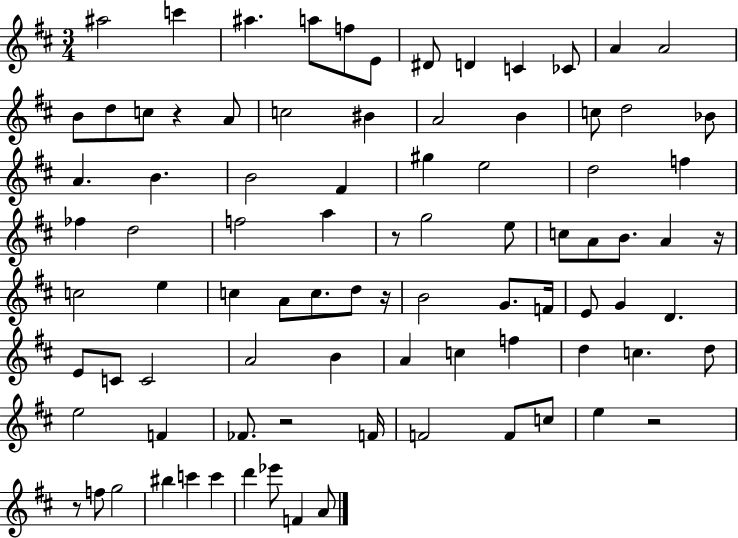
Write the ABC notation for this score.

X:1
T:
M:3/4
L:1/8
K:D
^a4 =c'2 | ^a3 =a =f E | ^D =D2 =C2 _C | A2 A4 |
B d =c z2 A | =c4 ^B2 | A4 B2 | =c d4 _B |
A3 B3 | B4 F2 | ^g2 e4 | d4 =f2 |
_f2 d4 | =f4 a2 | z g4 e | =c A B3/2 A2 z/2 |
=c4 e2 | =c2 A =c3/2 d z/2 | B4 G3/2 =F/2 | E G2 D3 |
E =C =C4 | A4 B2 | A2 =c2 =f2 | d2 =c3 d |
e4 =F2 | _F3/2 z4 =F/2 | =F4 =F =c | e2 z4 |
z =f g4 | ^b2 =c'2 =c'2 | d'2 _e' =F2 A |]